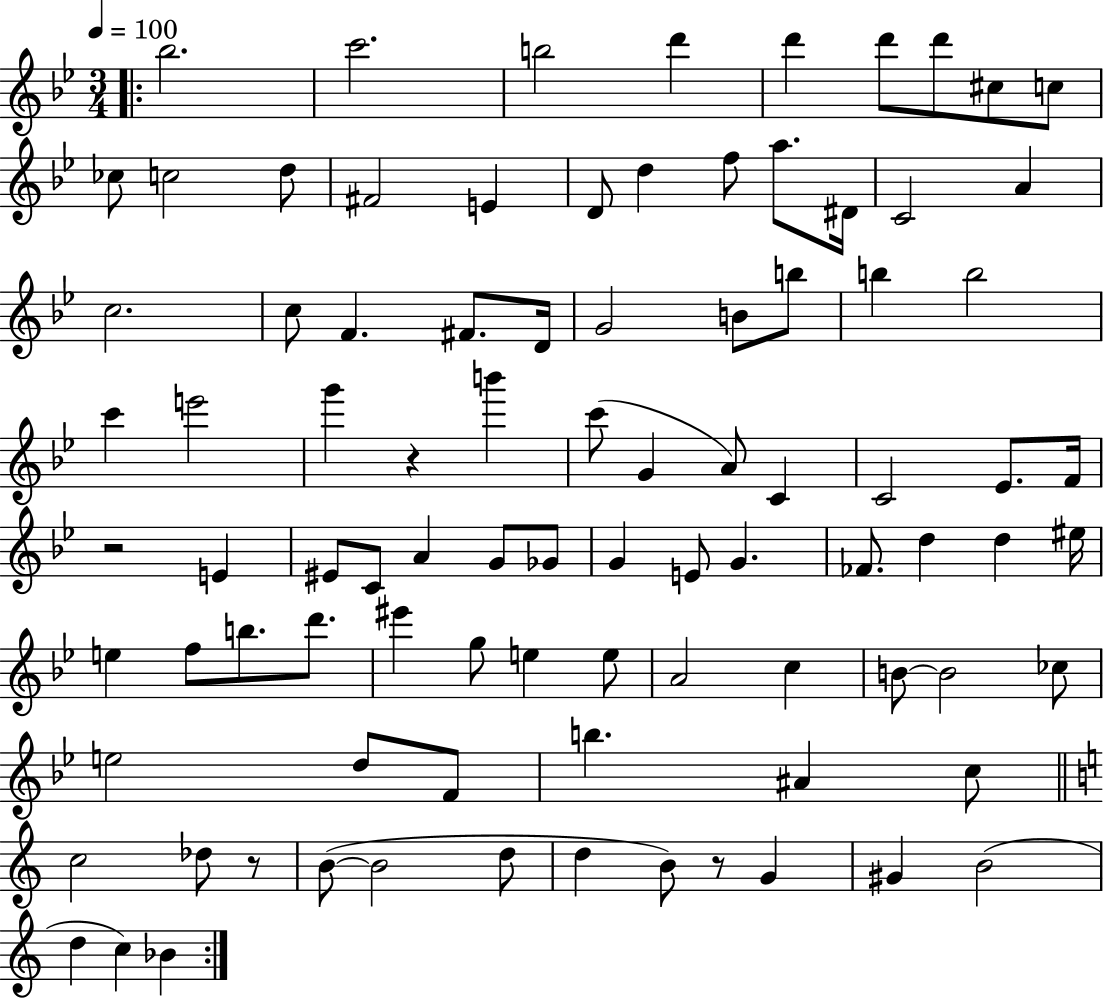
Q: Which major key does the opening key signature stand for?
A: Bb major